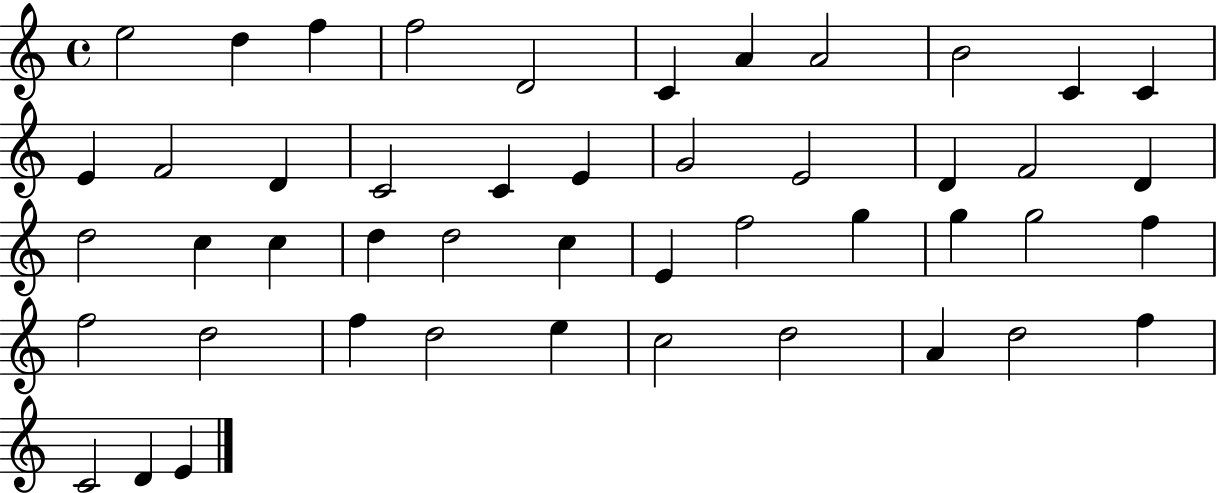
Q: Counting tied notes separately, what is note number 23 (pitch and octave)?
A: D5